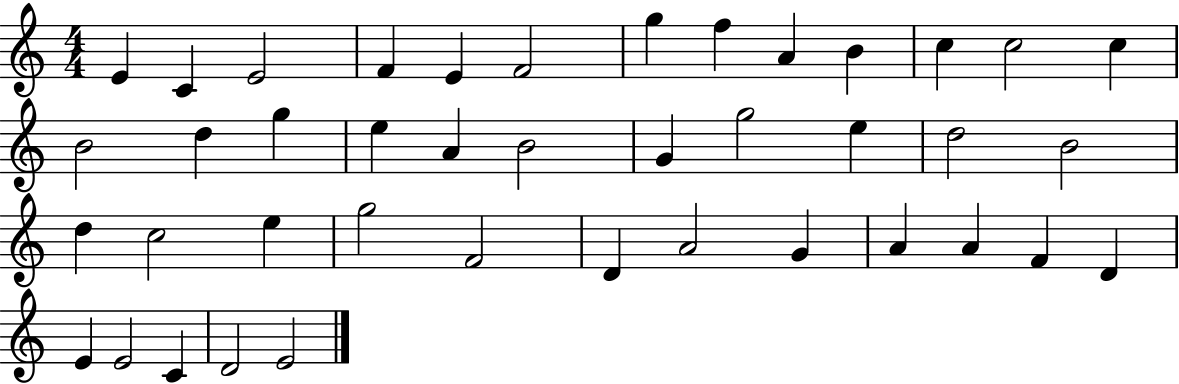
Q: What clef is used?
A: treble